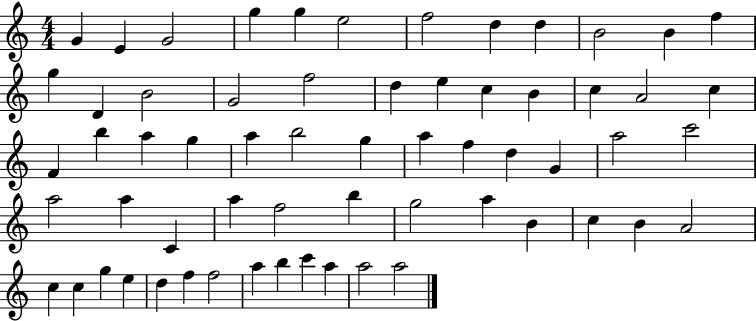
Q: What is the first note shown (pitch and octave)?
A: G4